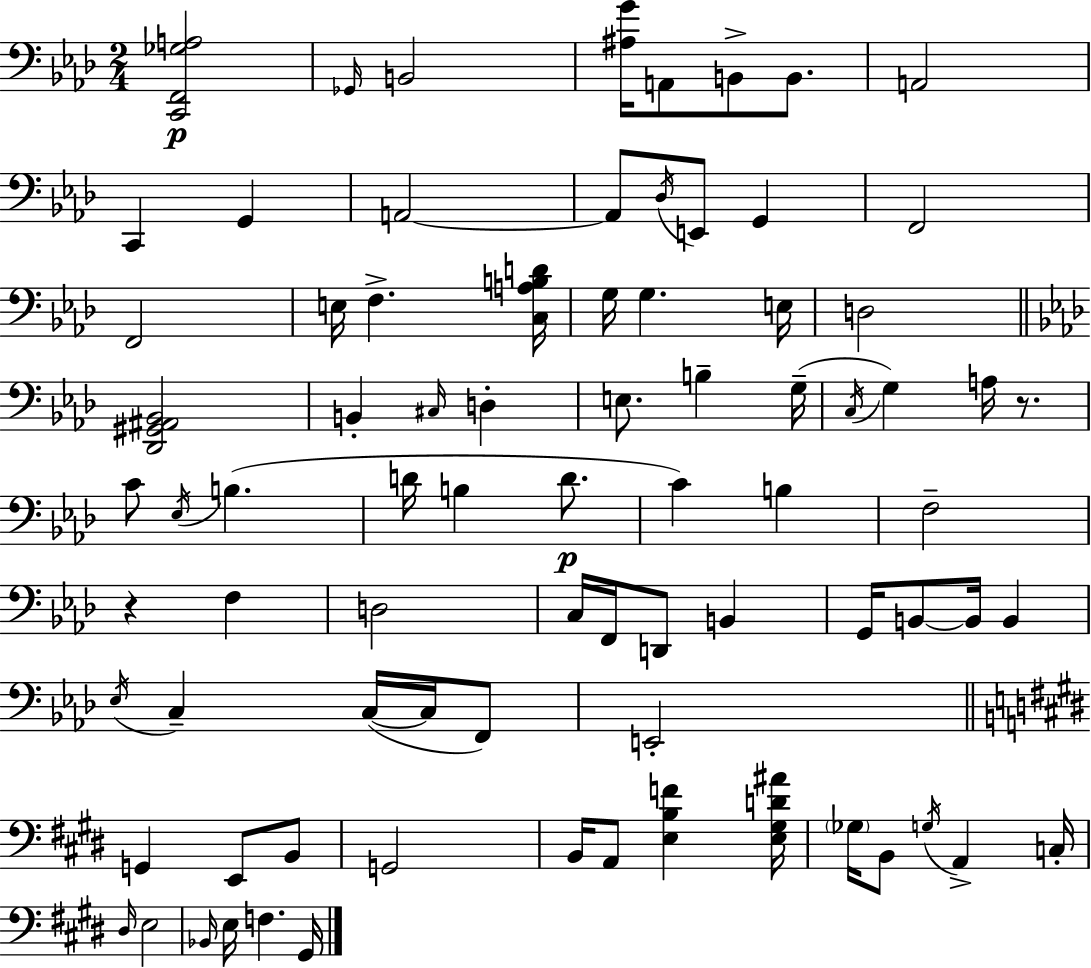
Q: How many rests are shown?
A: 2